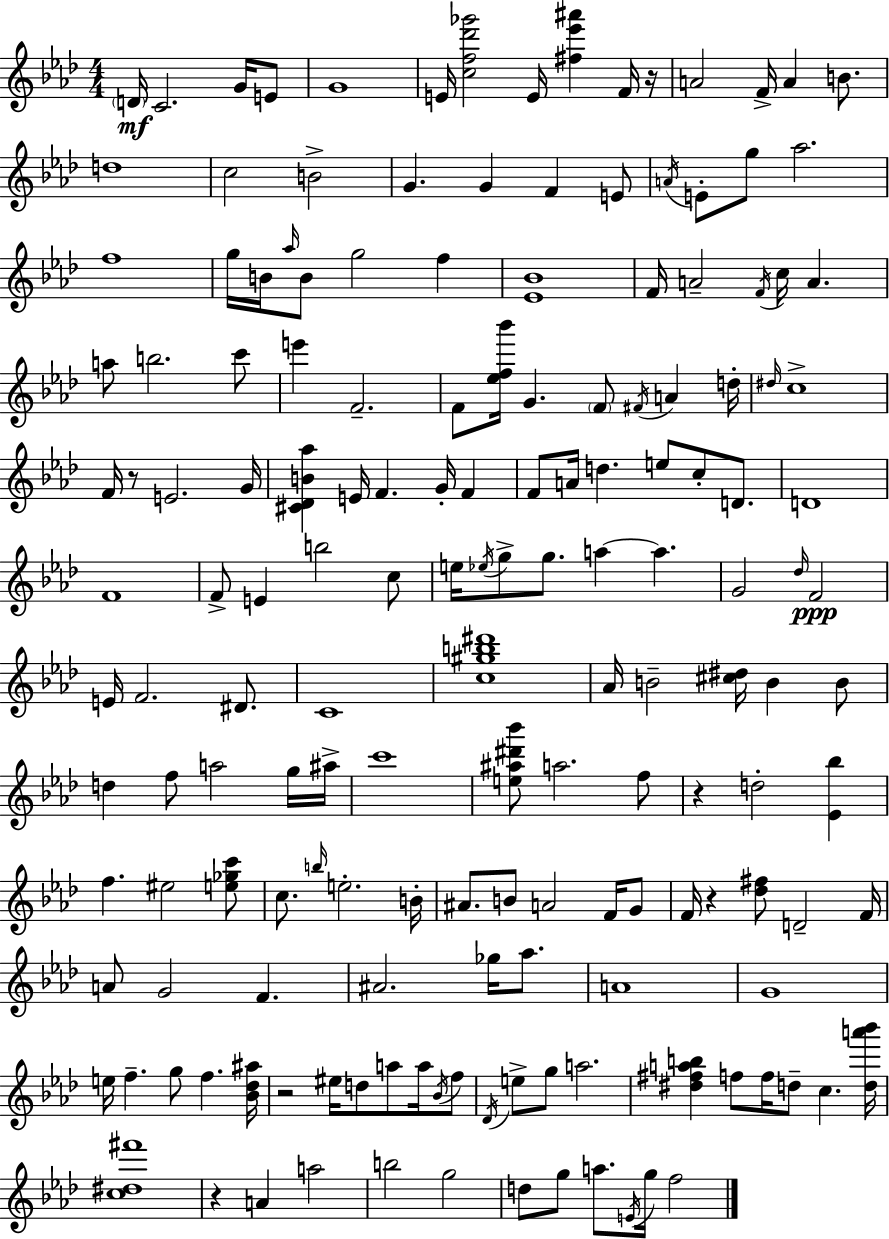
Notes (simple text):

D4/s C4/h. G4/s E4/e G4/w E4/s [C5,F5,Db6,Gb6]/h E4/s [F#5,Eb6,A#6]/q F4/s R/s A4/h F4/s A4/q B4/e. D5/w C5/h B4/h G4/q. G4/q F4/q E4/e {A4/s} E4/e G5/e Ab5/h. F5/w G5/s B4/s {Ab5/s} B4/e G5/h F5/q [Eb4,Bb4]/w F4/s A4/h {F4/s} C5/s A4/q. A5/e B5/h. C6/e E6/q F4/h. F4/e [Eb5,F5,Bb6]/s G4/q. F4/e {F#4/s} A4/q D5/s {D#5/s} C5/w F4/s R/e E4/h. G4/s [C#4,Db4,B4,Ab5]/q E4/s F4/q. G4/s F4/q F4/e A4/s D5/q. E5/e C5/e D4/e. D4/w F4/w F4/e E4/q B5/h C5/e E5/s {Eb5/s} G5/e G5/e. A5/q A5/q. G4/h {Db5/s} F4/h E4/s F4/h. D#4/e. C4/w [C5,G#5,B5,D#6]/w Ab4/s B4/h [C#5,D#5]/s B4/q B4/e D5/q F5/e A5/h G5/s A#5/s C6/w [E5,A#5,D#6,Bb6]/e A5/h. F5/e R/q D5/h [Eb4,Bb5]/q F5/q. E#5/h [E5,Gb5,C6]/e C5/e. {B5/s} E5/h. B4/s A#4/e. B4/e A4/h F4/s G4/e F4/s R/q [Db5,F#5]/e D4/h F4/s A4/e G4/h F4/q. A#4/h. Gb5/s Ab5/e. A4/w G4/w E5/s F5/q. G5/e F5/q. [Bb4,Db5,A#5]/s R/h E#5/s D5/e A5/e A5/s {Bb4/s} F5/e {Db4/s} E5/e G5/e A5/h. [D#5,F#5,A5,B5]/q F5/e F5/s D5/e C5/q. [D5,A6,Bb6]/s [C5,D#5,F#6]/w R/q A4/q A5/h B5/h G5/h D5/e G5/e A5/e. {E4/s} G5/s F5/h